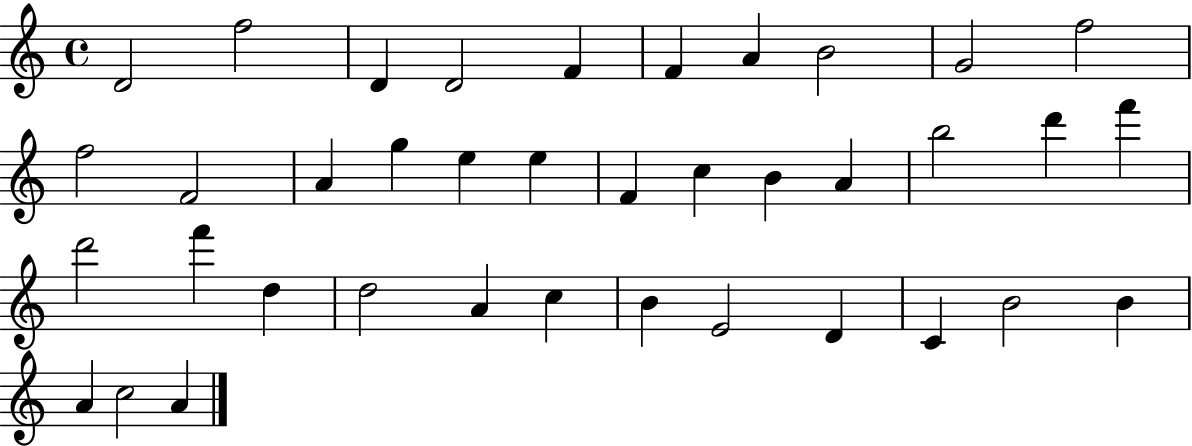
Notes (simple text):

D4/h F5/h D4/q D4/h F4/q F4/q A4/q B4/h G4/h F5/h F5/h F4/h A4/q G5/q E5/q E5/q F4/q C5/q B4/q A4/q B5/h D6/q F6/q D6/h F6/q D5/q D5/h A4/q C5/q B4/q E4/h D4/q C4/q B4/h B4/q A4/q C5/h A4/q